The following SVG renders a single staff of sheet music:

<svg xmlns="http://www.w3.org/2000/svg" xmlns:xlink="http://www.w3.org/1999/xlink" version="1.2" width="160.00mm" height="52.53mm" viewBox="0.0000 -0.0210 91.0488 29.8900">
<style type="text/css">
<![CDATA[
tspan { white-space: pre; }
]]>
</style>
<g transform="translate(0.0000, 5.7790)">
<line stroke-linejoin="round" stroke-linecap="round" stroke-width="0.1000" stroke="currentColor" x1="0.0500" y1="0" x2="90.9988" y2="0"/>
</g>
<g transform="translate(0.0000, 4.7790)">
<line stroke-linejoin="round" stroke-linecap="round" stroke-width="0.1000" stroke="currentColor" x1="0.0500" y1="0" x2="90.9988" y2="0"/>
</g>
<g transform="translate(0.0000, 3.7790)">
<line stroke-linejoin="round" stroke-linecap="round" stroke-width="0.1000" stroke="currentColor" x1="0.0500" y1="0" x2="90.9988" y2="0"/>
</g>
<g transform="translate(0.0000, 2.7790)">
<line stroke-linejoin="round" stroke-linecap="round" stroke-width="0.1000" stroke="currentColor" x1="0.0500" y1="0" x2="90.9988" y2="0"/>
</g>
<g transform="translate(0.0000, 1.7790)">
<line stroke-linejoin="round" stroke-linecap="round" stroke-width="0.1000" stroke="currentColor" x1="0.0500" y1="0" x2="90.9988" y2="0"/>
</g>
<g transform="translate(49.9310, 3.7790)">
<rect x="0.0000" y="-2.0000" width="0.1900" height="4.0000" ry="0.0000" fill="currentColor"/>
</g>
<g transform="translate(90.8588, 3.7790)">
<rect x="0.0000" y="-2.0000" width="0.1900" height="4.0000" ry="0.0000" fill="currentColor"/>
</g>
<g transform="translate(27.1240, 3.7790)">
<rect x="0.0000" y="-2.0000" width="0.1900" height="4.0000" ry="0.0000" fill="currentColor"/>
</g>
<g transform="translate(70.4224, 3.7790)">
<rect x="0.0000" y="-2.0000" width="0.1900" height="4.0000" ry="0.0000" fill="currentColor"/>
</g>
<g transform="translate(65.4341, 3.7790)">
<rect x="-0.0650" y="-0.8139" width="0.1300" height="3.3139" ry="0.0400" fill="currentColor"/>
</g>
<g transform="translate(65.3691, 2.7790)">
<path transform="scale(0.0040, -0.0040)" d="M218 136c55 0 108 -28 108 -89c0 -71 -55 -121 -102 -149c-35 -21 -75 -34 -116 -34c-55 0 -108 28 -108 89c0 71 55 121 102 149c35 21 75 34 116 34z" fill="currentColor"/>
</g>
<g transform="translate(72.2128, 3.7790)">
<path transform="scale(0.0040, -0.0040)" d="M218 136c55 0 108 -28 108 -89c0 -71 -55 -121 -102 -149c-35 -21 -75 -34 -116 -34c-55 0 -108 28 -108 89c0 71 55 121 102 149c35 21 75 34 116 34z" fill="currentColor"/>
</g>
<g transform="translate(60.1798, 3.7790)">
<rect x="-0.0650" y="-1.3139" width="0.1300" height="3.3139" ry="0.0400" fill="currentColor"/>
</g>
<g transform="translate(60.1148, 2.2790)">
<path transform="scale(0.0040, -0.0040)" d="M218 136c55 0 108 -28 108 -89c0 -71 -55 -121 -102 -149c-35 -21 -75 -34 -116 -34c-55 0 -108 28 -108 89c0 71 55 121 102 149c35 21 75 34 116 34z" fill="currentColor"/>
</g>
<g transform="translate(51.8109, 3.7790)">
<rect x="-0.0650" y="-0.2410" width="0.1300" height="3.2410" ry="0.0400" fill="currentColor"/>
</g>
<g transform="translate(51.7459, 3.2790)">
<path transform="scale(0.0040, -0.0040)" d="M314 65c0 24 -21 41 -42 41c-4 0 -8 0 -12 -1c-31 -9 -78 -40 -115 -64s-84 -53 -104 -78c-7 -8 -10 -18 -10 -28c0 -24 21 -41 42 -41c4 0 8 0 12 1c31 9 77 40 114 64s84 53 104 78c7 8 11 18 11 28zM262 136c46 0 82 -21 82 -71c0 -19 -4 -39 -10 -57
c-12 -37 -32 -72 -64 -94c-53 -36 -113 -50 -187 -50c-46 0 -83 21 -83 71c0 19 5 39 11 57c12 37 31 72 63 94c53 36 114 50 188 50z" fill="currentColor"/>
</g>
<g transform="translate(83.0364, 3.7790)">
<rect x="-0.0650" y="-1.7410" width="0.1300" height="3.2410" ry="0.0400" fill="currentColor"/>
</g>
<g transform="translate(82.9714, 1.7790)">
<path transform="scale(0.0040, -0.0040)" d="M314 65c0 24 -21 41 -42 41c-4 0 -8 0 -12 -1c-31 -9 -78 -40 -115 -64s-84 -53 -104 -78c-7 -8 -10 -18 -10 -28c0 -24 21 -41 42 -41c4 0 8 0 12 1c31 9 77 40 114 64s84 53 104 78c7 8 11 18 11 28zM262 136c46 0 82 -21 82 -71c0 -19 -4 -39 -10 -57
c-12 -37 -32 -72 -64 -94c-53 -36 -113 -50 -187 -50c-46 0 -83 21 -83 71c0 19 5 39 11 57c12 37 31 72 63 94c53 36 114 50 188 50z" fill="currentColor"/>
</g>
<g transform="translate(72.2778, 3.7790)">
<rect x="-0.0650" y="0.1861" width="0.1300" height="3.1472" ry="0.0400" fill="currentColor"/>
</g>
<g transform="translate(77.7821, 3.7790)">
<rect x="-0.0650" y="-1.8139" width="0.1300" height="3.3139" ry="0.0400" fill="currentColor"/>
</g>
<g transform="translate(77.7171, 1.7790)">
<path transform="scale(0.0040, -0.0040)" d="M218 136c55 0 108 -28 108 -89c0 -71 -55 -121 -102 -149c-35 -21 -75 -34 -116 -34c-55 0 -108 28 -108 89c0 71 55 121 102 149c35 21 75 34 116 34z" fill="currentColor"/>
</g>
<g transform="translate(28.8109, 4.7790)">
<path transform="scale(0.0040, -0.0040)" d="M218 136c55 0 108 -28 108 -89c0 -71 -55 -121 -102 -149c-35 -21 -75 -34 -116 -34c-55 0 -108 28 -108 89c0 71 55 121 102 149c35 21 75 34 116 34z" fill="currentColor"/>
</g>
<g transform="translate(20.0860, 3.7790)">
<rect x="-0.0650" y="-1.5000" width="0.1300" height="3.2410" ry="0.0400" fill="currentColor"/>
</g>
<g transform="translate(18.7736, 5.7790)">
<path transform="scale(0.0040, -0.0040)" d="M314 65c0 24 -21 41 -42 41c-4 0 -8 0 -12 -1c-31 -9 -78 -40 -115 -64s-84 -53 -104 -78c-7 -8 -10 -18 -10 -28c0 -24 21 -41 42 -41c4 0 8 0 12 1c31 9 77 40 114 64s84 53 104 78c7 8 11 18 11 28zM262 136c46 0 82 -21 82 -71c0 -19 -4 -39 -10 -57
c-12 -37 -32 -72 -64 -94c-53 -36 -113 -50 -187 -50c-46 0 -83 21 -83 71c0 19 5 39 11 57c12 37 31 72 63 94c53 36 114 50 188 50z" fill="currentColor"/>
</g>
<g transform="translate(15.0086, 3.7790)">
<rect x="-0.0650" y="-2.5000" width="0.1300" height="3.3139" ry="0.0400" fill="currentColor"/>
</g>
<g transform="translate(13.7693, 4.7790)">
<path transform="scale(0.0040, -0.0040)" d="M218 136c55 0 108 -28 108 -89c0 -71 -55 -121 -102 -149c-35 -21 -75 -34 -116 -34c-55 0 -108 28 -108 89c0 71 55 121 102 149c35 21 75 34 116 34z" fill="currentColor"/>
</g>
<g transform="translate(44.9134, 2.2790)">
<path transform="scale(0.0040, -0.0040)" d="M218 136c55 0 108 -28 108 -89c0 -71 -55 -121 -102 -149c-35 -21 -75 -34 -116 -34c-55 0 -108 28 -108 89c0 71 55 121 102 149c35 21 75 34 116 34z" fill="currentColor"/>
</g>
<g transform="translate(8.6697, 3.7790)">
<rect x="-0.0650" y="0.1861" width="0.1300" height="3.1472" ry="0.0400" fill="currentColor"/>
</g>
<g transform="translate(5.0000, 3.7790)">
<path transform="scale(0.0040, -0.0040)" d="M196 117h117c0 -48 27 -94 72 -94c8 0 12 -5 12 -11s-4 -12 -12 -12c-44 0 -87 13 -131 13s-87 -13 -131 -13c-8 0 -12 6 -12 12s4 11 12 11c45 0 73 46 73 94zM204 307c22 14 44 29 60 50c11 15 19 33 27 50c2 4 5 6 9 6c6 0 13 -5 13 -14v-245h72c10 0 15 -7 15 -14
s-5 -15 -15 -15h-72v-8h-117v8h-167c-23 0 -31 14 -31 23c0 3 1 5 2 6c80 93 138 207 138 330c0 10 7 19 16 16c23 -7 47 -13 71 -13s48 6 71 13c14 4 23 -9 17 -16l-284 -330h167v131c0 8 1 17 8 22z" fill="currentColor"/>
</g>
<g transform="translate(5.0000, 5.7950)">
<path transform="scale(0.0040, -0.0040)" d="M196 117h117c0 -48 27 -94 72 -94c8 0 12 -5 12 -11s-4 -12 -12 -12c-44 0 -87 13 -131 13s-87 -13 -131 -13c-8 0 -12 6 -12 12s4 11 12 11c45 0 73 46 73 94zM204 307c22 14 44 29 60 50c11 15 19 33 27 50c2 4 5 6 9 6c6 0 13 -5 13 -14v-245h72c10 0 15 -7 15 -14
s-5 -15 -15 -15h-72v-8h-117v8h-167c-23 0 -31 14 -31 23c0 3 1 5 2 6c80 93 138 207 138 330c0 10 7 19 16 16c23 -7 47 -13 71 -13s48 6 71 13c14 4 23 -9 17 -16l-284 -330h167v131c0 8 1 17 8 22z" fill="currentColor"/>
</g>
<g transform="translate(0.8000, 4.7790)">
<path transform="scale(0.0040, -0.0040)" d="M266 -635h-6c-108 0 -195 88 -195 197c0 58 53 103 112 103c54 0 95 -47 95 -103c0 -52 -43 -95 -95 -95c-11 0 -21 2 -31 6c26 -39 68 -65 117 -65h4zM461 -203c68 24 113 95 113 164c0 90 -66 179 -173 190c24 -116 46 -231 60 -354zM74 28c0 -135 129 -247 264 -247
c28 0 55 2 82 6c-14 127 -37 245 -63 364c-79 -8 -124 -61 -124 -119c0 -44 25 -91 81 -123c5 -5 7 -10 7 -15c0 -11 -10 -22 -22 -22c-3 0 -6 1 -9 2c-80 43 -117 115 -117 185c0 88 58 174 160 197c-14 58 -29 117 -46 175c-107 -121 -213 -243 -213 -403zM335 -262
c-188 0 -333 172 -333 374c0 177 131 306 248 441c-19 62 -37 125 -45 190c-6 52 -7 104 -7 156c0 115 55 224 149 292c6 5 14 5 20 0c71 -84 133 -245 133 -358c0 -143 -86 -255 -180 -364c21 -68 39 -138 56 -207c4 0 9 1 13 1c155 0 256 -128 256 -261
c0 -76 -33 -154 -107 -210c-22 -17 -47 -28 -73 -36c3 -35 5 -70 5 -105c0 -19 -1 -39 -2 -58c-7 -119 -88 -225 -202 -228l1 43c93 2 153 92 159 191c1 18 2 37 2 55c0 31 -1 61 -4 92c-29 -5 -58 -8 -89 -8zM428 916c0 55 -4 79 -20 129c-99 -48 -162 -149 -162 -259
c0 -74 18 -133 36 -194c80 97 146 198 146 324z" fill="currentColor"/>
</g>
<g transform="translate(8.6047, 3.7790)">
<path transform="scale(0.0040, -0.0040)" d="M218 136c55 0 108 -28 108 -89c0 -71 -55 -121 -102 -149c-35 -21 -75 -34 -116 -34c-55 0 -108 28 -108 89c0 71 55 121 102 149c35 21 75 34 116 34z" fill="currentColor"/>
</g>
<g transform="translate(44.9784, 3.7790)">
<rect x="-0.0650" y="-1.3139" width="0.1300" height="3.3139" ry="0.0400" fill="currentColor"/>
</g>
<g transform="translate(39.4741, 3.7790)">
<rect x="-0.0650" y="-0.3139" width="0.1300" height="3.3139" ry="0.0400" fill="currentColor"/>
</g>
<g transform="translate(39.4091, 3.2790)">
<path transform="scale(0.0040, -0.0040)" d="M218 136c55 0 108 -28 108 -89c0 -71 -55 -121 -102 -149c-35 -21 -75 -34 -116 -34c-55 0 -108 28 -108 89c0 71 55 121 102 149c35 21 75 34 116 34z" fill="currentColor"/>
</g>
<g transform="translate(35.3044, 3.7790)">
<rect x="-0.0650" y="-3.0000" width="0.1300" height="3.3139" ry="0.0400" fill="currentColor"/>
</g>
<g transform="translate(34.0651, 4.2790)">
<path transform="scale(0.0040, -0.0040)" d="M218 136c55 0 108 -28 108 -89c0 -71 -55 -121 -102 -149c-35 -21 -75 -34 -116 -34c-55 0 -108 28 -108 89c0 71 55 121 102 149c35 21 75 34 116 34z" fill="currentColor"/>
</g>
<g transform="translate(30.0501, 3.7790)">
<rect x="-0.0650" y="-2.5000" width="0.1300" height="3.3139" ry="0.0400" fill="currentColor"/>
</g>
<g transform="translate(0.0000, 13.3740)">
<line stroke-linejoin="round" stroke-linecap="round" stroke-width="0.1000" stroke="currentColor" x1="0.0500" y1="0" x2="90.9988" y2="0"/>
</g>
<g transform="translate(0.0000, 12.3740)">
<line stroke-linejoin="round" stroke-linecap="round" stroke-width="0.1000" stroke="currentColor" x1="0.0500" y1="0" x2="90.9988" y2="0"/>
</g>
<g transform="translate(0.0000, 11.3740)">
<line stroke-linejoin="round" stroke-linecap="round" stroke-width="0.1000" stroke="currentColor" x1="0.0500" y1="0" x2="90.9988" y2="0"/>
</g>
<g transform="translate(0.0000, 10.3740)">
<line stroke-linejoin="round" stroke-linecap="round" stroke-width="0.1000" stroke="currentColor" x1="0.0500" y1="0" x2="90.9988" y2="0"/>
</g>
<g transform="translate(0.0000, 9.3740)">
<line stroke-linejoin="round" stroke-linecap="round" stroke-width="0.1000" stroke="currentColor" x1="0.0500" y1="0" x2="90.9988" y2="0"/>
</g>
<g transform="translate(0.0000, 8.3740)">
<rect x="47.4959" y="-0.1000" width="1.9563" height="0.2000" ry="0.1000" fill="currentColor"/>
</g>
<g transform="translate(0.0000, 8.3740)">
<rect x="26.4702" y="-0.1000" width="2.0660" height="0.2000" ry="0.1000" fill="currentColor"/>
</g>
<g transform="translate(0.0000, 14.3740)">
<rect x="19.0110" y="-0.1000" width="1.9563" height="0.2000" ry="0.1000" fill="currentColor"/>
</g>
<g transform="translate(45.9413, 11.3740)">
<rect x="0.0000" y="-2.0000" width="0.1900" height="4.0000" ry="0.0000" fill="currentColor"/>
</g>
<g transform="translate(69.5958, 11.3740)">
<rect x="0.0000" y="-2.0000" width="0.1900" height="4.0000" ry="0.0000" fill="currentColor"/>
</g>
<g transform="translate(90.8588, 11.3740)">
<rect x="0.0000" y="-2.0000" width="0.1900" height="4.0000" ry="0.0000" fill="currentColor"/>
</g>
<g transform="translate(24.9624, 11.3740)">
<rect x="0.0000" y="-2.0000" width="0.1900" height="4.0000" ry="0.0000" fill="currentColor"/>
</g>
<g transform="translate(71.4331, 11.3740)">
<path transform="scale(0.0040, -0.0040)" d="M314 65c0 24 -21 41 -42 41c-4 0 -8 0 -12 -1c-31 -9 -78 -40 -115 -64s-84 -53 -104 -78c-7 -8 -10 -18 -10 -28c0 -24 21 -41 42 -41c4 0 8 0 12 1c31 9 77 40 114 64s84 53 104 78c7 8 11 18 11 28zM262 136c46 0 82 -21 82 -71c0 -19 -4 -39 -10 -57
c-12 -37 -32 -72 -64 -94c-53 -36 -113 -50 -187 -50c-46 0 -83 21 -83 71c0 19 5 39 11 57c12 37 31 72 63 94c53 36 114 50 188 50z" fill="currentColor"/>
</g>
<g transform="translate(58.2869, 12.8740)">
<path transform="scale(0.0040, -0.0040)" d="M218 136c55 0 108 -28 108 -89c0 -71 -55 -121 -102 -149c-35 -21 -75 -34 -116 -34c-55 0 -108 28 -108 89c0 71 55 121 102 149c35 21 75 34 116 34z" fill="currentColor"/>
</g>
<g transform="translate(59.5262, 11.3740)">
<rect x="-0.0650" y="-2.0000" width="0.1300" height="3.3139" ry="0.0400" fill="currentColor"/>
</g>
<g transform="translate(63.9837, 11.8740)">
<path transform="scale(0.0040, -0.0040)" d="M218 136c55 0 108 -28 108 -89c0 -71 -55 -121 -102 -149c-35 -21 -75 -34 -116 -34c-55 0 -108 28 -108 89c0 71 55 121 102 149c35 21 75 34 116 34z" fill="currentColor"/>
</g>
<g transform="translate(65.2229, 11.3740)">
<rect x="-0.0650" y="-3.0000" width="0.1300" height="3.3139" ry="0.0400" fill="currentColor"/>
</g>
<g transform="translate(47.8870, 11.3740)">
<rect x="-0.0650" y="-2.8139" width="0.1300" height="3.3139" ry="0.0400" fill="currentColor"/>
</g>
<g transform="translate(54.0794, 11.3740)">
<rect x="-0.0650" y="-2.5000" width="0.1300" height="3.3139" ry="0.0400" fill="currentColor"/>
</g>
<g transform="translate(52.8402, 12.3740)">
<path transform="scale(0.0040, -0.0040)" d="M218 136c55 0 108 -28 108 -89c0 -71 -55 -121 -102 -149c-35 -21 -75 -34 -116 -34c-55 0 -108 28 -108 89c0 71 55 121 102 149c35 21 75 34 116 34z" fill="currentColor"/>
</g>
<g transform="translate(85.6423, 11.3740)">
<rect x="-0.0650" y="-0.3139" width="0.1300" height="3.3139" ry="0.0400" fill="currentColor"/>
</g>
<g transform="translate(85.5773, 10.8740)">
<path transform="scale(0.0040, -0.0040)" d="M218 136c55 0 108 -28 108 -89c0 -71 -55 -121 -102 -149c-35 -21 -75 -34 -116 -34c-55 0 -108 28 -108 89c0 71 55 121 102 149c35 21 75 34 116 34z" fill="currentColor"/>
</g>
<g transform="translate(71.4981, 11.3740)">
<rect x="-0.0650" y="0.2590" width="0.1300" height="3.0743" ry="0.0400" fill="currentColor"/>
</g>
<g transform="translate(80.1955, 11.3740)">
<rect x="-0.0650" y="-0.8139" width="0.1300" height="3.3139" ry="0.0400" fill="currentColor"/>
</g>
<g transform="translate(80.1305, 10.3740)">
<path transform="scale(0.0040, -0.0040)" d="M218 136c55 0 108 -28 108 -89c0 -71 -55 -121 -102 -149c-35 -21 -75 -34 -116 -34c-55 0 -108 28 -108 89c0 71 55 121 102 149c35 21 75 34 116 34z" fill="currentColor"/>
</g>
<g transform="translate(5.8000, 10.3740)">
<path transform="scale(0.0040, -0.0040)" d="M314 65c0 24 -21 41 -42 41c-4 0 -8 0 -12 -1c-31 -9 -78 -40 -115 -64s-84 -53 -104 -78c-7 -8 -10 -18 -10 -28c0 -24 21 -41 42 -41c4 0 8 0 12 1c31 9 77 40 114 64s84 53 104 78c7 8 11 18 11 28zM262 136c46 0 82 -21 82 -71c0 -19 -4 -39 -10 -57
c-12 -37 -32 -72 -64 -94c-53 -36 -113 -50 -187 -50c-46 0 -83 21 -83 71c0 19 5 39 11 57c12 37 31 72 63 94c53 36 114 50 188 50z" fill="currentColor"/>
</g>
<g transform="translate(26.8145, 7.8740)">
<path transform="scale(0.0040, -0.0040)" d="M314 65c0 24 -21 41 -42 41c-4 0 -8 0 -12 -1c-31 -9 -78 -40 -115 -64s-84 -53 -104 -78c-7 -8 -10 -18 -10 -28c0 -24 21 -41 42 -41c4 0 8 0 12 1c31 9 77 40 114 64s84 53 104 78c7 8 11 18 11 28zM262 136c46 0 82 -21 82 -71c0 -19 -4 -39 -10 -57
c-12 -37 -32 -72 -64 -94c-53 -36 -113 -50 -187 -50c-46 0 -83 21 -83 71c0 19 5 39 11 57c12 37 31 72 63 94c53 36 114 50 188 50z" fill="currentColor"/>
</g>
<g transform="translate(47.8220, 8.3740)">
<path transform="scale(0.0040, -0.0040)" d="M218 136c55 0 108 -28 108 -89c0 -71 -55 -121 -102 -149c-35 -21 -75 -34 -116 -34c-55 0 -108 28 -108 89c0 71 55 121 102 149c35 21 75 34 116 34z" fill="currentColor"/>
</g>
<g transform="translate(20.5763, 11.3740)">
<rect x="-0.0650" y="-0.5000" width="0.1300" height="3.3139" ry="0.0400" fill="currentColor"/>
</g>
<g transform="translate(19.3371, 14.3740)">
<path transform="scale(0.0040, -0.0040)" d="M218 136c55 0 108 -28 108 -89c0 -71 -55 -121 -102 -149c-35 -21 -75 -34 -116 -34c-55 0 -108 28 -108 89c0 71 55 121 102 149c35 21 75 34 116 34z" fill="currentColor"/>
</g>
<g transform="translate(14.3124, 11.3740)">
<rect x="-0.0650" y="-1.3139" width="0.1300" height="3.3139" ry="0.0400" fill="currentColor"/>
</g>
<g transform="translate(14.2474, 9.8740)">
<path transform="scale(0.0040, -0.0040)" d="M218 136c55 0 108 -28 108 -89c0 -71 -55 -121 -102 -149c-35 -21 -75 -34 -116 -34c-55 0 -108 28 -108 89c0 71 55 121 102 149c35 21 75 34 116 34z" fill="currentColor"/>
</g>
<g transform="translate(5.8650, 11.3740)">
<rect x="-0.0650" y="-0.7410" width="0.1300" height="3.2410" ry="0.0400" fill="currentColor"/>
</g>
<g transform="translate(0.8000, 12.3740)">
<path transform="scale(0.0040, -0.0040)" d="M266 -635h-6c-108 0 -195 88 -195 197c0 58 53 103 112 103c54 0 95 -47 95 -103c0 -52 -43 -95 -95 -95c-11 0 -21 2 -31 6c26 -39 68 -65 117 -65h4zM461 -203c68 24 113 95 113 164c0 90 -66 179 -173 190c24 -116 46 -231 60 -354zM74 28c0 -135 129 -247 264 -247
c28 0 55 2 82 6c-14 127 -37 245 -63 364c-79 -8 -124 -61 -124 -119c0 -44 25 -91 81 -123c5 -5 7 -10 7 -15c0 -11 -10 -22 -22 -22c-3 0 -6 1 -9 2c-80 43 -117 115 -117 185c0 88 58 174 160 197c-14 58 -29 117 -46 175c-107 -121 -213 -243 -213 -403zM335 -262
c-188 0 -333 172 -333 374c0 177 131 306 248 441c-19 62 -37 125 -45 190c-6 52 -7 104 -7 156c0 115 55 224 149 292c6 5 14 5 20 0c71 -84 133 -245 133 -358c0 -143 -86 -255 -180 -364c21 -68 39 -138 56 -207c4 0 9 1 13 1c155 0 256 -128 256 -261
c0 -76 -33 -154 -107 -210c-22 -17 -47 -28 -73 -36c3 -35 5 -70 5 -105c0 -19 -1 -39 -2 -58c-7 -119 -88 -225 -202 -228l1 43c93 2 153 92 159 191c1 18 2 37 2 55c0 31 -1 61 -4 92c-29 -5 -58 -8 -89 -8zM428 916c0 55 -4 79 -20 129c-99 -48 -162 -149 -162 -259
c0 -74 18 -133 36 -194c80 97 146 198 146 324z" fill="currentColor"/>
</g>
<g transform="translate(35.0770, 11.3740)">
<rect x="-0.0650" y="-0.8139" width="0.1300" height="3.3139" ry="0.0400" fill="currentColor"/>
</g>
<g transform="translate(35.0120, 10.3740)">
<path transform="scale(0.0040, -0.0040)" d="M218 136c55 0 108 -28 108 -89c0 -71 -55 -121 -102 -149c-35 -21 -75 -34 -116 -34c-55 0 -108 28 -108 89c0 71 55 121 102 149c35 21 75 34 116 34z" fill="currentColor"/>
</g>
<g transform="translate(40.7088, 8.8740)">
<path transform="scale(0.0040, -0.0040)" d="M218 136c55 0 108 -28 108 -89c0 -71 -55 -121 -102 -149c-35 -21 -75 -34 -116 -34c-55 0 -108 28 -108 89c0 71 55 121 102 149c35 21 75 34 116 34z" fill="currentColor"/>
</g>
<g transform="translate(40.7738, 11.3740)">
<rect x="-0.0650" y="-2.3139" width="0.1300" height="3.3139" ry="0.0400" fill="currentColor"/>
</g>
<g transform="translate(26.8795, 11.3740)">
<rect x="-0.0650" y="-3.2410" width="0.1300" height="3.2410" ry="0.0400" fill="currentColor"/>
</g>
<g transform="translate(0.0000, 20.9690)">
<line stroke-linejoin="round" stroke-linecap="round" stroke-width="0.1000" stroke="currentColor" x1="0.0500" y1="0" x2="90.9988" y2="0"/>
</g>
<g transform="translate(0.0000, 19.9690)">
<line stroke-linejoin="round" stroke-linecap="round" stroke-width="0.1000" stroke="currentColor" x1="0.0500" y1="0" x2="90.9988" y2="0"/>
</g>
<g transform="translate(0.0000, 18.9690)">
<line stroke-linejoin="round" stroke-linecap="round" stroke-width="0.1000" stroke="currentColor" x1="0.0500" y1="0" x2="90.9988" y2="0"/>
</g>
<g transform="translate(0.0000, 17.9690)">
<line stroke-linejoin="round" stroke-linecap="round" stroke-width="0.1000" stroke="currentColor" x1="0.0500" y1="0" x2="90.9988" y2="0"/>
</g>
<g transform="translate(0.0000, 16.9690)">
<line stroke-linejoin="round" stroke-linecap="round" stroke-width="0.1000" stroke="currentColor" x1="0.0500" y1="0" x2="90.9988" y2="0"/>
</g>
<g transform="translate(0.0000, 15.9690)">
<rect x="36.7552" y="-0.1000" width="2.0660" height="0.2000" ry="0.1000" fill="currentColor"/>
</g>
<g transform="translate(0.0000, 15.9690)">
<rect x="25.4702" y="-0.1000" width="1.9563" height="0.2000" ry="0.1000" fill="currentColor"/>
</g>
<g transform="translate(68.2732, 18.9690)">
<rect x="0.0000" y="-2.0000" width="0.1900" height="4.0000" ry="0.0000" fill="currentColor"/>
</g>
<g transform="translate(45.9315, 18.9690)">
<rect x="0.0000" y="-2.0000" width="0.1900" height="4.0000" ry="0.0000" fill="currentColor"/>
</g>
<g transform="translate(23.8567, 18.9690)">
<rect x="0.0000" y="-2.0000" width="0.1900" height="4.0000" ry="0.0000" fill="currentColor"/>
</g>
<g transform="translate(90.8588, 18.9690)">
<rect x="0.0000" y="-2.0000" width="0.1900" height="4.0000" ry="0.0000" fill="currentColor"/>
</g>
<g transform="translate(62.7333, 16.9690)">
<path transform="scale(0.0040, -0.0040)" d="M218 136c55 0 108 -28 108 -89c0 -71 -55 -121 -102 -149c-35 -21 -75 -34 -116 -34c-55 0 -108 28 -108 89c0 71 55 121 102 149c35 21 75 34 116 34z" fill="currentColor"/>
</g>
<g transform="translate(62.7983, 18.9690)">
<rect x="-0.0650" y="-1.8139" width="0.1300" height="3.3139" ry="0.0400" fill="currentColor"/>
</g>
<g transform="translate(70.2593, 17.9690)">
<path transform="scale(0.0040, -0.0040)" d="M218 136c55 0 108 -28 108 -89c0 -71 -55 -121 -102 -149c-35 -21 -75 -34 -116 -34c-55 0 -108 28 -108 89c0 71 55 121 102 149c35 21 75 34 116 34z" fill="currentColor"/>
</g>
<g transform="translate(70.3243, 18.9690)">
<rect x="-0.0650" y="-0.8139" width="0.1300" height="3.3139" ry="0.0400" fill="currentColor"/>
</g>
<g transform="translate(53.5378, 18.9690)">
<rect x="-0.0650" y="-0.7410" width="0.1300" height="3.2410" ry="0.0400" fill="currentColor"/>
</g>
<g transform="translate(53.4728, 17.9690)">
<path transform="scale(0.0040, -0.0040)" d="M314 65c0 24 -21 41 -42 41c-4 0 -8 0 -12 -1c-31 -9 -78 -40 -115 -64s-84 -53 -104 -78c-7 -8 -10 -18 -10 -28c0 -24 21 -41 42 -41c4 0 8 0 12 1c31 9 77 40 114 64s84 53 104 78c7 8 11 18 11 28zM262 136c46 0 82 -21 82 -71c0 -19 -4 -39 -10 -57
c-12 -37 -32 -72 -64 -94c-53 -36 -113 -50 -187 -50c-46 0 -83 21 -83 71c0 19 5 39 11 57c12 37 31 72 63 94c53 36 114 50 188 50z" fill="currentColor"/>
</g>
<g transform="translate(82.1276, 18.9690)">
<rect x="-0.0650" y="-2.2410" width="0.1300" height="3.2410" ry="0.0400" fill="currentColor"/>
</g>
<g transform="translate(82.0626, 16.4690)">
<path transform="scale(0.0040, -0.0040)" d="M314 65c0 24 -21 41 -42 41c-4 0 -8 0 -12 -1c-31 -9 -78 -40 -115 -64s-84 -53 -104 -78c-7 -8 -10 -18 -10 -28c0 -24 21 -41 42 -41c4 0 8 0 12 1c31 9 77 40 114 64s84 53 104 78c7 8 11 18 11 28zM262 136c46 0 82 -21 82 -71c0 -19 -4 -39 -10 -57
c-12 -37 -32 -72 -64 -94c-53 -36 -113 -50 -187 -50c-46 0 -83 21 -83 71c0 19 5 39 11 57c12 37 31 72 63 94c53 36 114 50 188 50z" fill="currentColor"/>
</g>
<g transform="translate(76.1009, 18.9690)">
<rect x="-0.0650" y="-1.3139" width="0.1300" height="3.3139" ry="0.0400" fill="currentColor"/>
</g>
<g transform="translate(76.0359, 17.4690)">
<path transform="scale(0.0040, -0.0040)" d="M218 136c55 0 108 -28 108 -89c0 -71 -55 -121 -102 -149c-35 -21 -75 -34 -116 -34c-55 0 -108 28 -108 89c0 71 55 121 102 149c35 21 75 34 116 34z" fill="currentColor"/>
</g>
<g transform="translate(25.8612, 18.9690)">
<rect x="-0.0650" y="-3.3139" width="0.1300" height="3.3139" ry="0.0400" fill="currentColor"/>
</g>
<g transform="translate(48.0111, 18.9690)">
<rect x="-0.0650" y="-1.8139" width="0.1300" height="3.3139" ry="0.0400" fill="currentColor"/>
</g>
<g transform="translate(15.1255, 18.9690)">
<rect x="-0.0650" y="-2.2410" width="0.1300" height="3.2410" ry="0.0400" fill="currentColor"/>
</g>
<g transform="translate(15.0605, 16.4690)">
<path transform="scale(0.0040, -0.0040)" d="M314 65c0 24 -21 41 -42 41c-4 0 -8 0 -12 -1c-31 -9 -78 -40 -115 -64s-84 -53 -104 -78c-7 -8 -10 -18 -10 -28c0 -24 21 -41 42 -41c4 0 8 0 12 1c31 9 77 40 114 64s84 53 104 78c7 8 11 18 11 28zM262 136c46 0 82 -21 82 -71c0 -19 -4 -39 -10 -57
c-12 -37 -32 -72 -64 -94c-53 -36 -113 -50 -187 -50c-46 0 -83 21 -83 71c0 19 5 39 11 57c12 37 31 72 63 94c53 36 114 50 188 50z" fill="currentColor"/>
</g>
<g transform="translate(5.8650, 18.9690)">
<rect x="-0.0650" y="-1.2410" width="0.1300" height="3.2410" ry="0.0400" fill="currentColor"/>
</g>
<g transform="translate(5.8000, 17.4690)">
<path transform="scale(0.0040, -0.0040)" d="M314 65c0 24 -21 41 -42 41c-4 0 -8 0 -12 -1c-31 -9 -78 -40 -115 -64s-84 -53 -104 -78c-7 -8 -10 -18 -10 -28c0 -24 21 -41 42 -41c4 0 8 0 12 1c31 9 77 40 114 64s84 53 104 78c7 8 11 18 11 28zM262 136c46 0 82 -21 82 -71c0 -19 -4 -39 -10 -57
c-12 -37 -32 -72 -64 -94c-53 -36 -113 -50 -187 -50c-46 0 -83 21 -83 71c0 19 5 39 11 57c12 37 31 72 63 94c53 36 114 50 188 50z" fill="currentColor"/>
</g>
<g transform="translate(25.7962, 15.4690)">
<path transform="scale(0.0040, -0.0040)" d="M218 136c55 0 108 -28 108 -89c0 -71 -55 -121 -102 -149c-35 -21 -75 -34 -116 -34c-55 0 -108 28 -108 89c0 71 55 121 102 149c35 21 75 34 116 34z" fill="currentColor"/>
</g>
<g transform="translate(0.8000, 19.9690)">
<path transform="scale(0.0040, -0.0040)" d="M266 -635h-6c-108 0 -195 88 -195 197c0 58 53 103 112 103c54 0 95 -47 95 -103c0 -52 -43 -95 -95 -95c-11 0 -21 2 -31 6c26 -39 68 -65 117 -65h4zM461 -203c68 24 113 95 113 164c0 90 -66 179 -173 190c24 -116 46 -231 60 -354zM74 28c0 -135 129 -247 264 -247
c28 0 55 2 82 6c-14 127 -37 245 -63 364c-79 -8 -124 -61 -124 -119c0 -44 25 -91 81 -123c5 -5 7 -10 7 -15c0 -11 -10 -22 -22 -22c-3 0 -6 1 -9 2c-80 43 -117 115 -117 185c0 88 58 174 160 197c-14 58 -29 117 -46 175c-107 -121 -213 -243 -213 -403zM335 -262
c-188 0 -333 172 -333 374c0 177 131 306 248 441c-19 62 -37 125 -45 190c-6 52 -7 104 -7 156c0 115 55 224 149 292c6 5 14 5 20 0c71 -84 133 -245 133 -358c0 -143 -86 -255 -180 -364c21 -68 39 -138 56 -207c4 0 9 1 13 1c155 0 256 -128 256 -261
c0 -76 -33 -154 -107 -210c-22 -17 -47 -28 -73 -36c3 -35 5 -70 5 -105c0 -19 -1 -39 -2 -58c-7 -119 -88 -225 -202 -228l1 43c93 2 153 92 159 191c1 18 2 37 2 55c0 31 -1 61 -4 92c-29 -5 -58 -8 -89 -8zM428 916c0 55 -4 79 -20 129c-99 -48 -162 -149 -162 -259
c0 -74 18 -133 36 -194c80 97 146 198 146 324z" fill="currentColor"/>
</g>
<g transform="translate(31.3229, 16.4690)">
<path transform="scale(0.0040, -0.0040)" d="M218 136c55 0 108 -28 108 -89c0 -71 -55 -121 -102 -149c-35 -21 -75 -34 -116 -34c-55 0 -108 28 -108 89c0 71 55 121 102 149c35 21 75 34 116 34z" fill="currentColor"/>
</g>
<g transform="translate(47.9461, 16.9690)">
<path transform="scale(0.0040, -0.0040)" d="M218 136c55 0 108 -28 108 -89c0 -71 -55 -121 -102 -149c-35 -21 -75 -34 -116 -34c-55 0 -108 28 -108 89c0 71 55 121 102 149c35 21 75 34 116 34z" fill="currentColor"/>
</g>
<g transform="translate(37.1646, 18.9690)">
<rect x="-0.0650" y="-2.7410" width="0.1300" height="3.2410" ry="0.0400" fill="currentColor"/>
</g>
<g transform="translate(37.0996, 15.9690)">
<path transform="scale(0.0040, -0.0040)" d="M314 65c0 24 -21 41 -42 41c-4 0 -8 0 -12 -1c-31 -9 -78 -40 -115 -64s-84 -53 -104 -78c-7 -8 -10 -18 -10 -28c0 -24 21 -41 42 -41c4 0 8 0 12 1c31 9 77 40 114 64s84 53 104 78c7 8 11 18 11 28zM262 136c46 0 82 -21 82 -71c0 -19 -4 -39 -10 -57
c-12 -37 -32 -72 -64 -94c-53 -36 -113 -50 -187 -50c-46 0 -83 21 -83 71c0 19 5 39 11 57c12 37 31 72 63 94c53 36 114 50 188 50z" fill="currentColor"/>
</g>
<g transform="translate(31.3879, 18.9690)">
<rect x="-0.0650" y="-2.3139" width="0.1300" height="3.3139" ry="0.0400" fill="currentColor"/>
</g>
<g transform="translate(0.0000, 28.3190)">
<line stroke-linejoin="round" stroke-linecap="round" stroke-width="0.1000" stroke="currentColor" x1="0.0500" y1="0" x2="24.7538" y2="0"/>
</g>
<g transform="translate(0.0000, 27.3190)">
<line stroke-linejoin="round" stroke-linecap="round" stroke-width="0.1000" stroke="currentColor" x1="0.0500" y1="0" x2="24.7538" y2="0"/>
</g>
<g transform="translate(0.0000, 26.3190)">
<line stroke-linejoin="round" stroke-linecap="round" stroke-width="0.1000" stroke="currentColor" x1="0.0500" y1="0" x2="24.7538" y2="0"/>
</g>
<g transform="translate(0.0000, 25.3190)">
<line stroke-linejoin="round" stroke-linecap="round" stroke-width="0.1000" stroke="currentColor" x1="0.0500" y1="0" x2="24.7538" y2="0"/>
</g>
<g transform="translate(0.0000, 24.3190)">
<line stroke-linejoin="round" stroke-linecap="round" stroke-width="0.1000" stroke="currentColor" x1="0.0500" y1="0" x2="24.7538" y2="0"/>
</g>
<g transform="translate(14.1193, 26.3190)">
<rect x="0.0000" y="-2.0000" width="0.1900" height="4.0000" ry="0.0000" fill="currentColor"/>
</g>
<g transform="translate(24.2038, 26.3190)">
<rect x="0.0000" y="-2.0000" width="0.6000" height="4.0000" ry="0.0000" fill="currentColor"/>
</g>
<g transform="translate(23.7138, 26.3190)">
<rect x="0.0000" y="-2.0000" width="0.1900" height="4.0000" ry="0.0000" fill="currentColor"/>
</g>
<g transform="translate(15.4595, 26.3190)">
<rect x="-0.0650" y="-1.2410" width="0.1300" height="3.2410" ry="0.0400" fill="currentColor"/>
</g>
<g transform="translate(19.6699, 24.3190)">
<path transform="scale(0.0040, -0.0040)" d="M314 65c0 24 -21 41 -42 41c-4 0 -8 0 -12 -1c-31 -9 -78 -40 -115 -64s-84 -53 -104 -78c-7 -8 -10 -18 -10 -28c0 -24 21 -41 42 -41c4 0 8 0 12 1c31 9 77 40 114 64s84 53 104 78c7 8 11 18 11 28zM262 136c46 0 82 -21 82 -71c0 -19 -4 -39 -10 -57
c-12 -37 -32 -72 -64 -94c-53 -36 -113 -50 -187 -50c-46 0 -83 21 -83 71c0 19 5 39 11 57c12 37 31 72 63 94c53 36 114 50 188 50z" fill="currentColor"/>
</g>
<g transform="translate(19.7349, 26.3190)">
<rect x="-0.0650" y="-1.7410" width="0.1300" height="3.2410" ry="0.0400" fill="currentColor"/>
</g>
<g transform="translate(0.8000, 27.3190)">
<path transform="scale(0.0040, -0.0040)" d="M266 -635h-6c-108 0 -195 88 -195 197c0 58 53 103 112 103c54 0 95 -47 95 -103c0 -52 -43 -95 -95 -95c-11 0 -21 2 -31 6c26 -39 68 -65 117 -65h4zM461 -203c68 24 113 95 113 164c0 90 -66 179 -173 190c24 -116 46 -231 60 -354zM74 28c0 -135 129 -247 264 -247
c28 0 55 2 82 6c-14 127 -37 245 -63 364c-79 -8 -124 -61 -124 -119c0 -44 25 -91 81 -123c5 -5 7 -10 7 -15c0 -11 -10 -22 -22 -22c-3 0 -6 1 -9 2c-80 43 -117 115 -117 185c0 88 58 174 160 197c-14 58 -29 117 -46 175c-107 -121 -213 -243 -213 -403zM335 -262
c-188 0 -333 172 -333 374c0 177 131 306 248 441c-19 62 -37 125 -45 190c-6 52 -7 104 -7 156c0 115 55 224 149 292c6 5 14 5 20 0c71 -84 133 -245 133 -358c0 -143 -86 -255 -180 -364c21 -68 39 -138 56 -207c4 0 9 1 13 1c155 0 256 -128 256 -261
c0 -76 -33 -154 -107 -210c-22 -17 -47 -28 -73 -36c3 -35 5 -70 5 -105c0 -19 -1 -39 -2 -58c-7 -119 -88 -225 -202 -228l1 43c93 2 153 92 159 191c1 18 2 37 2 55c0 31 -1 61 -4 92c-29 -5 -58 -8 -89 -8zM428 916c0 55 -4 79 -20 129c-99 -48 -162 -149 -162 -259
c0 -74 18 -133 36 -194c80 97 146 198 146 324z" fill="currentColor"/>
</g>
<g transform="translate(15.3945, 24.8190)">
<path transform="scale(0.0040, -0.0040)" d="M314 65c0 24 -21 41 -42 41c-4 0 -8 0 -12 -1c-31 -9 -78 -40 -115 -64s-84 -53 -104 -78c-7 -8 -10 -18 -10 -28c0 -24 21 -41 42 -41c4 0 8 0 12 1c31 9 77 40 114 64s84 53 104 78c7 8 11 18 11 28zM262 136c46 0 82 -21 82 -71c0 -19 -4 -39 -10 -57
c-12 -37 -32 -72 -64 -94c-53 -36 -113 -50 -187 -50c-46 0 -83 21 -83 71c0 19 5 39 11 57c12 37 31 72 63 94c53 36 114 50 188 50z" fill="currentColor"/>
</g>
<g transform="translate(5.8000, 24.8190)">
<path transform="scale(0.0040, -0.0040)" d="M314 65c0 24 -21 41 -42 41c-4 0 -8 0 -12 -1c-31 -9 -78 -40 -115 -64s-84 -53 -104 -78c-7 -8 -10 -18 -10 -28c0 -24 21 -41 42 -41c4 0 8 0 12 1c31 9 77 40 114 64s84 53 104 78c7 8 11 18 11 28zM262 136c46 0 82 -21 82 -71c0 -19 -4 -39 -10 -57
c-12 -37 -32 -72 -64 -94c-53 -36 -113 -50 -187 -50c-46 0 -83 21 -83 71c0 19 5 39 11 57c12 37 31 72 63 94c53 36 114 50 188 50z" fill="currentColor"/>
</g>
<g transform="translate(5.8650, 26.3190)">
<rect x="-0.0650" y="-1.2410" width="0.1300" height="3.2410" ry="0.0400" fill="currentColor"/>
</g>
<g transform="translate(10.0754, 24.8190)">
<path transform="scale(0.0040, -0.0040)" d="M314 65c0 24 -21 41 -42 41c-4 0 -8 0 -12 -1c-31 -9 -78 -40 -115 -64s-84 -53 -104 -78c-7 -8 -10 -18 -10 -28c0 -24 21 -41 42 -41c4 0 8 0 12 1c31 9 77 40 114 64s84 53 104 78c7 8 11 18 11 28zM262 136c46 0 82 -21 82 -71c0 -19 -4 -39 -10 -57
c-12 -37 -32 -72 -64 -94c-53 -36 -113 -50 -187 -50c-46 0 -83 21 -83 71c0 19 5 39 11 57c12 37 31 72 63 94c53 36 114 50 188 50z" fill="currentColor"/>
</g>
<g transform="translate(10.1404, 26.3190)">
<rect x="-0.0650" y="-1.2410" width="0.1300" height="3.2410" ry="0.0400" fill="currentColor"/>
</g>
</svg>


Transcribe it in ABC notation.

X:1
T:
M:4/4
L:1/8
K:C
B2 G2 E4 | G2 A2 c2 e2 | c4 e2 d2 | B2 f2 f4 |
d4 e2 C2 | b4 d2 g2 | a2 G2 F2 A2 | B4 d2 c2 |
e4 g4 | b2 g2 a4 | f2 d4 f2 | d2 e2 g4 |
e4 e4 | e4 f4 |]